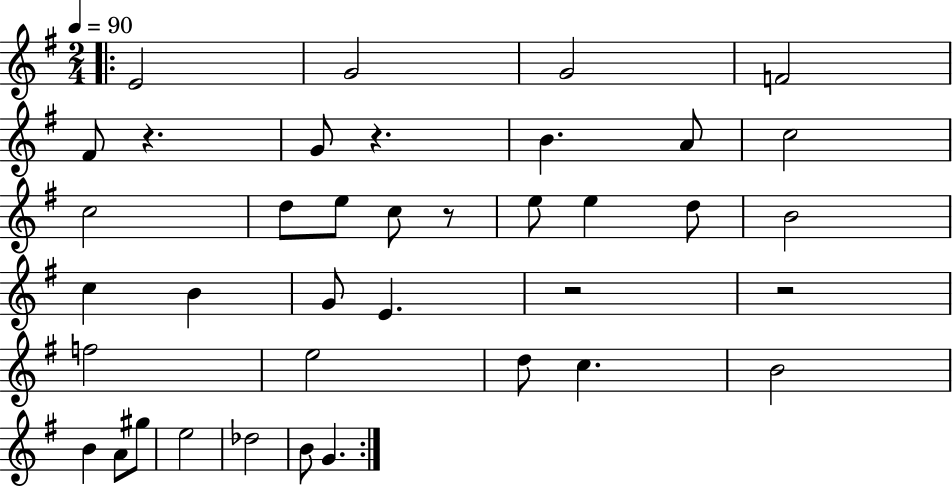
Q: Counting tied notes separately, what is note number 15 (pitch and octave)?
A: E5